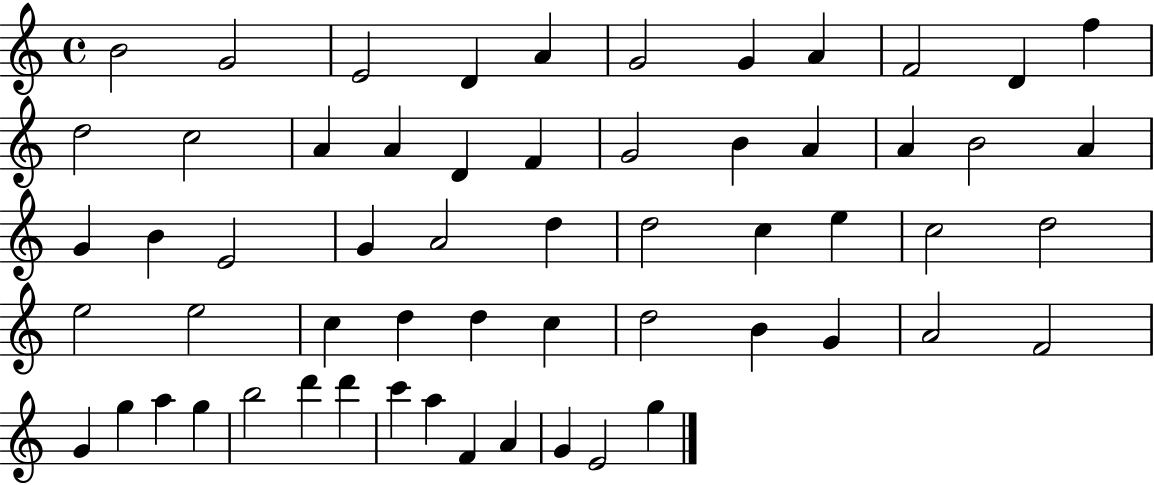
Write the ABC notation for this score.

X:1
T:
M:C
L:1/8
K:C
B4 G4 | E4 D2 A2 | G4 G2 A2 | F4 D2 f2 |
d4 c4 | A2 A2 D2 F2 | G4 B2 A2 | A2 B4 A2 |
G2 B2 E4 | G2 A4 d2 | d4 c2 e2 | c4 d4 |
e4 e4 | c2 d2 d2 c2 | d4 B2 G2 | A4 F4 |
G2 g2 a2 g2 | b4 d'2 d'2 | c'2 a2 F2 A2 | G2 E4 g2 |]